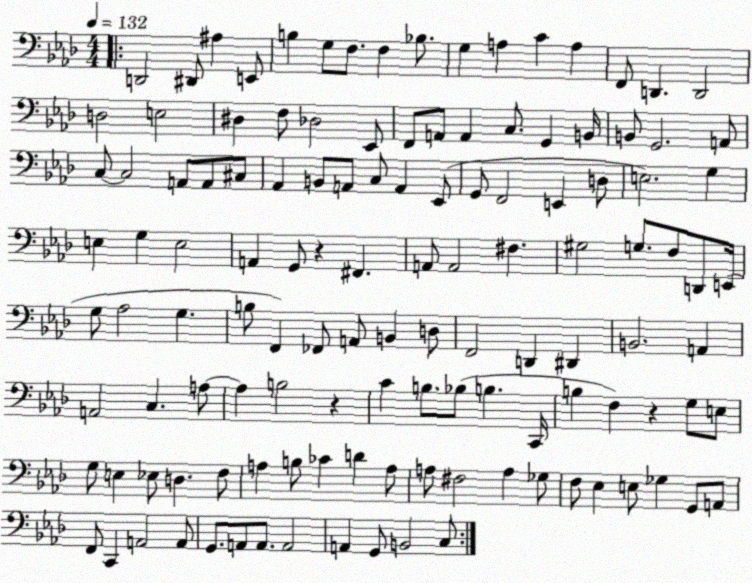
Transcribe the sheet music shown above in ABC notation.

X:1
T:
M:4/4
L:1/8
Q:1/4=132
K:Ab clef=bass
|: =D,,4 ^D,, ^A,2 =E,, | =B,2 G, F,3/2 F,2 _B,3/2 | G,2 =A,2 C2 =A,2 | F,, =D,,3 =D,,4 |
=D,4 =E,4 | ^D,2 F, _D,4 E,, | F,, =A,, =A,,2 C,3/2 G,,2 =B,,/2 | =B,, G,,6 =A,, |
C,- C,4 =A,, =A,, ^C, | A,,2 =B,, =A,, C, =A,,2 (E,, | G,, F,,4 =E,,2 =D, | =E,6) G,2 |
=E,2 G,2 =E,4 | =A,,2 G,, z2 ^F,,3 | =A,, =A,,4 ^F,3 | ^G,4 =G,3/2 F, =D,, (=E,,/2 |
G, A,4 G,3 | =B, F,,2) _F,, =A,, =B,,2 =D, | F,,4 =D,,2 ^D,,2 | =B,,6 =A,,2 |
=A,,4 C,3 =A,- | =A,2 =B,4 z2 | C2 =B,3/2 (_B, =B,3 C,,/2 | =B,2 F,2) z2 G, =E, |
G, =E,2 _E, =D,3 F, | =A,2 =B, _C2 =D2 =A, | =A, ^F,4 =A,2 _G, | F, E,2 =E, _G,2 =G,, =A,, |
F,, C,,2 =A,,4 =A,, | G,,3/2 =A,, =A,,3/2 =A,,4 | =A,,2 G,, =B,,4 C, :|